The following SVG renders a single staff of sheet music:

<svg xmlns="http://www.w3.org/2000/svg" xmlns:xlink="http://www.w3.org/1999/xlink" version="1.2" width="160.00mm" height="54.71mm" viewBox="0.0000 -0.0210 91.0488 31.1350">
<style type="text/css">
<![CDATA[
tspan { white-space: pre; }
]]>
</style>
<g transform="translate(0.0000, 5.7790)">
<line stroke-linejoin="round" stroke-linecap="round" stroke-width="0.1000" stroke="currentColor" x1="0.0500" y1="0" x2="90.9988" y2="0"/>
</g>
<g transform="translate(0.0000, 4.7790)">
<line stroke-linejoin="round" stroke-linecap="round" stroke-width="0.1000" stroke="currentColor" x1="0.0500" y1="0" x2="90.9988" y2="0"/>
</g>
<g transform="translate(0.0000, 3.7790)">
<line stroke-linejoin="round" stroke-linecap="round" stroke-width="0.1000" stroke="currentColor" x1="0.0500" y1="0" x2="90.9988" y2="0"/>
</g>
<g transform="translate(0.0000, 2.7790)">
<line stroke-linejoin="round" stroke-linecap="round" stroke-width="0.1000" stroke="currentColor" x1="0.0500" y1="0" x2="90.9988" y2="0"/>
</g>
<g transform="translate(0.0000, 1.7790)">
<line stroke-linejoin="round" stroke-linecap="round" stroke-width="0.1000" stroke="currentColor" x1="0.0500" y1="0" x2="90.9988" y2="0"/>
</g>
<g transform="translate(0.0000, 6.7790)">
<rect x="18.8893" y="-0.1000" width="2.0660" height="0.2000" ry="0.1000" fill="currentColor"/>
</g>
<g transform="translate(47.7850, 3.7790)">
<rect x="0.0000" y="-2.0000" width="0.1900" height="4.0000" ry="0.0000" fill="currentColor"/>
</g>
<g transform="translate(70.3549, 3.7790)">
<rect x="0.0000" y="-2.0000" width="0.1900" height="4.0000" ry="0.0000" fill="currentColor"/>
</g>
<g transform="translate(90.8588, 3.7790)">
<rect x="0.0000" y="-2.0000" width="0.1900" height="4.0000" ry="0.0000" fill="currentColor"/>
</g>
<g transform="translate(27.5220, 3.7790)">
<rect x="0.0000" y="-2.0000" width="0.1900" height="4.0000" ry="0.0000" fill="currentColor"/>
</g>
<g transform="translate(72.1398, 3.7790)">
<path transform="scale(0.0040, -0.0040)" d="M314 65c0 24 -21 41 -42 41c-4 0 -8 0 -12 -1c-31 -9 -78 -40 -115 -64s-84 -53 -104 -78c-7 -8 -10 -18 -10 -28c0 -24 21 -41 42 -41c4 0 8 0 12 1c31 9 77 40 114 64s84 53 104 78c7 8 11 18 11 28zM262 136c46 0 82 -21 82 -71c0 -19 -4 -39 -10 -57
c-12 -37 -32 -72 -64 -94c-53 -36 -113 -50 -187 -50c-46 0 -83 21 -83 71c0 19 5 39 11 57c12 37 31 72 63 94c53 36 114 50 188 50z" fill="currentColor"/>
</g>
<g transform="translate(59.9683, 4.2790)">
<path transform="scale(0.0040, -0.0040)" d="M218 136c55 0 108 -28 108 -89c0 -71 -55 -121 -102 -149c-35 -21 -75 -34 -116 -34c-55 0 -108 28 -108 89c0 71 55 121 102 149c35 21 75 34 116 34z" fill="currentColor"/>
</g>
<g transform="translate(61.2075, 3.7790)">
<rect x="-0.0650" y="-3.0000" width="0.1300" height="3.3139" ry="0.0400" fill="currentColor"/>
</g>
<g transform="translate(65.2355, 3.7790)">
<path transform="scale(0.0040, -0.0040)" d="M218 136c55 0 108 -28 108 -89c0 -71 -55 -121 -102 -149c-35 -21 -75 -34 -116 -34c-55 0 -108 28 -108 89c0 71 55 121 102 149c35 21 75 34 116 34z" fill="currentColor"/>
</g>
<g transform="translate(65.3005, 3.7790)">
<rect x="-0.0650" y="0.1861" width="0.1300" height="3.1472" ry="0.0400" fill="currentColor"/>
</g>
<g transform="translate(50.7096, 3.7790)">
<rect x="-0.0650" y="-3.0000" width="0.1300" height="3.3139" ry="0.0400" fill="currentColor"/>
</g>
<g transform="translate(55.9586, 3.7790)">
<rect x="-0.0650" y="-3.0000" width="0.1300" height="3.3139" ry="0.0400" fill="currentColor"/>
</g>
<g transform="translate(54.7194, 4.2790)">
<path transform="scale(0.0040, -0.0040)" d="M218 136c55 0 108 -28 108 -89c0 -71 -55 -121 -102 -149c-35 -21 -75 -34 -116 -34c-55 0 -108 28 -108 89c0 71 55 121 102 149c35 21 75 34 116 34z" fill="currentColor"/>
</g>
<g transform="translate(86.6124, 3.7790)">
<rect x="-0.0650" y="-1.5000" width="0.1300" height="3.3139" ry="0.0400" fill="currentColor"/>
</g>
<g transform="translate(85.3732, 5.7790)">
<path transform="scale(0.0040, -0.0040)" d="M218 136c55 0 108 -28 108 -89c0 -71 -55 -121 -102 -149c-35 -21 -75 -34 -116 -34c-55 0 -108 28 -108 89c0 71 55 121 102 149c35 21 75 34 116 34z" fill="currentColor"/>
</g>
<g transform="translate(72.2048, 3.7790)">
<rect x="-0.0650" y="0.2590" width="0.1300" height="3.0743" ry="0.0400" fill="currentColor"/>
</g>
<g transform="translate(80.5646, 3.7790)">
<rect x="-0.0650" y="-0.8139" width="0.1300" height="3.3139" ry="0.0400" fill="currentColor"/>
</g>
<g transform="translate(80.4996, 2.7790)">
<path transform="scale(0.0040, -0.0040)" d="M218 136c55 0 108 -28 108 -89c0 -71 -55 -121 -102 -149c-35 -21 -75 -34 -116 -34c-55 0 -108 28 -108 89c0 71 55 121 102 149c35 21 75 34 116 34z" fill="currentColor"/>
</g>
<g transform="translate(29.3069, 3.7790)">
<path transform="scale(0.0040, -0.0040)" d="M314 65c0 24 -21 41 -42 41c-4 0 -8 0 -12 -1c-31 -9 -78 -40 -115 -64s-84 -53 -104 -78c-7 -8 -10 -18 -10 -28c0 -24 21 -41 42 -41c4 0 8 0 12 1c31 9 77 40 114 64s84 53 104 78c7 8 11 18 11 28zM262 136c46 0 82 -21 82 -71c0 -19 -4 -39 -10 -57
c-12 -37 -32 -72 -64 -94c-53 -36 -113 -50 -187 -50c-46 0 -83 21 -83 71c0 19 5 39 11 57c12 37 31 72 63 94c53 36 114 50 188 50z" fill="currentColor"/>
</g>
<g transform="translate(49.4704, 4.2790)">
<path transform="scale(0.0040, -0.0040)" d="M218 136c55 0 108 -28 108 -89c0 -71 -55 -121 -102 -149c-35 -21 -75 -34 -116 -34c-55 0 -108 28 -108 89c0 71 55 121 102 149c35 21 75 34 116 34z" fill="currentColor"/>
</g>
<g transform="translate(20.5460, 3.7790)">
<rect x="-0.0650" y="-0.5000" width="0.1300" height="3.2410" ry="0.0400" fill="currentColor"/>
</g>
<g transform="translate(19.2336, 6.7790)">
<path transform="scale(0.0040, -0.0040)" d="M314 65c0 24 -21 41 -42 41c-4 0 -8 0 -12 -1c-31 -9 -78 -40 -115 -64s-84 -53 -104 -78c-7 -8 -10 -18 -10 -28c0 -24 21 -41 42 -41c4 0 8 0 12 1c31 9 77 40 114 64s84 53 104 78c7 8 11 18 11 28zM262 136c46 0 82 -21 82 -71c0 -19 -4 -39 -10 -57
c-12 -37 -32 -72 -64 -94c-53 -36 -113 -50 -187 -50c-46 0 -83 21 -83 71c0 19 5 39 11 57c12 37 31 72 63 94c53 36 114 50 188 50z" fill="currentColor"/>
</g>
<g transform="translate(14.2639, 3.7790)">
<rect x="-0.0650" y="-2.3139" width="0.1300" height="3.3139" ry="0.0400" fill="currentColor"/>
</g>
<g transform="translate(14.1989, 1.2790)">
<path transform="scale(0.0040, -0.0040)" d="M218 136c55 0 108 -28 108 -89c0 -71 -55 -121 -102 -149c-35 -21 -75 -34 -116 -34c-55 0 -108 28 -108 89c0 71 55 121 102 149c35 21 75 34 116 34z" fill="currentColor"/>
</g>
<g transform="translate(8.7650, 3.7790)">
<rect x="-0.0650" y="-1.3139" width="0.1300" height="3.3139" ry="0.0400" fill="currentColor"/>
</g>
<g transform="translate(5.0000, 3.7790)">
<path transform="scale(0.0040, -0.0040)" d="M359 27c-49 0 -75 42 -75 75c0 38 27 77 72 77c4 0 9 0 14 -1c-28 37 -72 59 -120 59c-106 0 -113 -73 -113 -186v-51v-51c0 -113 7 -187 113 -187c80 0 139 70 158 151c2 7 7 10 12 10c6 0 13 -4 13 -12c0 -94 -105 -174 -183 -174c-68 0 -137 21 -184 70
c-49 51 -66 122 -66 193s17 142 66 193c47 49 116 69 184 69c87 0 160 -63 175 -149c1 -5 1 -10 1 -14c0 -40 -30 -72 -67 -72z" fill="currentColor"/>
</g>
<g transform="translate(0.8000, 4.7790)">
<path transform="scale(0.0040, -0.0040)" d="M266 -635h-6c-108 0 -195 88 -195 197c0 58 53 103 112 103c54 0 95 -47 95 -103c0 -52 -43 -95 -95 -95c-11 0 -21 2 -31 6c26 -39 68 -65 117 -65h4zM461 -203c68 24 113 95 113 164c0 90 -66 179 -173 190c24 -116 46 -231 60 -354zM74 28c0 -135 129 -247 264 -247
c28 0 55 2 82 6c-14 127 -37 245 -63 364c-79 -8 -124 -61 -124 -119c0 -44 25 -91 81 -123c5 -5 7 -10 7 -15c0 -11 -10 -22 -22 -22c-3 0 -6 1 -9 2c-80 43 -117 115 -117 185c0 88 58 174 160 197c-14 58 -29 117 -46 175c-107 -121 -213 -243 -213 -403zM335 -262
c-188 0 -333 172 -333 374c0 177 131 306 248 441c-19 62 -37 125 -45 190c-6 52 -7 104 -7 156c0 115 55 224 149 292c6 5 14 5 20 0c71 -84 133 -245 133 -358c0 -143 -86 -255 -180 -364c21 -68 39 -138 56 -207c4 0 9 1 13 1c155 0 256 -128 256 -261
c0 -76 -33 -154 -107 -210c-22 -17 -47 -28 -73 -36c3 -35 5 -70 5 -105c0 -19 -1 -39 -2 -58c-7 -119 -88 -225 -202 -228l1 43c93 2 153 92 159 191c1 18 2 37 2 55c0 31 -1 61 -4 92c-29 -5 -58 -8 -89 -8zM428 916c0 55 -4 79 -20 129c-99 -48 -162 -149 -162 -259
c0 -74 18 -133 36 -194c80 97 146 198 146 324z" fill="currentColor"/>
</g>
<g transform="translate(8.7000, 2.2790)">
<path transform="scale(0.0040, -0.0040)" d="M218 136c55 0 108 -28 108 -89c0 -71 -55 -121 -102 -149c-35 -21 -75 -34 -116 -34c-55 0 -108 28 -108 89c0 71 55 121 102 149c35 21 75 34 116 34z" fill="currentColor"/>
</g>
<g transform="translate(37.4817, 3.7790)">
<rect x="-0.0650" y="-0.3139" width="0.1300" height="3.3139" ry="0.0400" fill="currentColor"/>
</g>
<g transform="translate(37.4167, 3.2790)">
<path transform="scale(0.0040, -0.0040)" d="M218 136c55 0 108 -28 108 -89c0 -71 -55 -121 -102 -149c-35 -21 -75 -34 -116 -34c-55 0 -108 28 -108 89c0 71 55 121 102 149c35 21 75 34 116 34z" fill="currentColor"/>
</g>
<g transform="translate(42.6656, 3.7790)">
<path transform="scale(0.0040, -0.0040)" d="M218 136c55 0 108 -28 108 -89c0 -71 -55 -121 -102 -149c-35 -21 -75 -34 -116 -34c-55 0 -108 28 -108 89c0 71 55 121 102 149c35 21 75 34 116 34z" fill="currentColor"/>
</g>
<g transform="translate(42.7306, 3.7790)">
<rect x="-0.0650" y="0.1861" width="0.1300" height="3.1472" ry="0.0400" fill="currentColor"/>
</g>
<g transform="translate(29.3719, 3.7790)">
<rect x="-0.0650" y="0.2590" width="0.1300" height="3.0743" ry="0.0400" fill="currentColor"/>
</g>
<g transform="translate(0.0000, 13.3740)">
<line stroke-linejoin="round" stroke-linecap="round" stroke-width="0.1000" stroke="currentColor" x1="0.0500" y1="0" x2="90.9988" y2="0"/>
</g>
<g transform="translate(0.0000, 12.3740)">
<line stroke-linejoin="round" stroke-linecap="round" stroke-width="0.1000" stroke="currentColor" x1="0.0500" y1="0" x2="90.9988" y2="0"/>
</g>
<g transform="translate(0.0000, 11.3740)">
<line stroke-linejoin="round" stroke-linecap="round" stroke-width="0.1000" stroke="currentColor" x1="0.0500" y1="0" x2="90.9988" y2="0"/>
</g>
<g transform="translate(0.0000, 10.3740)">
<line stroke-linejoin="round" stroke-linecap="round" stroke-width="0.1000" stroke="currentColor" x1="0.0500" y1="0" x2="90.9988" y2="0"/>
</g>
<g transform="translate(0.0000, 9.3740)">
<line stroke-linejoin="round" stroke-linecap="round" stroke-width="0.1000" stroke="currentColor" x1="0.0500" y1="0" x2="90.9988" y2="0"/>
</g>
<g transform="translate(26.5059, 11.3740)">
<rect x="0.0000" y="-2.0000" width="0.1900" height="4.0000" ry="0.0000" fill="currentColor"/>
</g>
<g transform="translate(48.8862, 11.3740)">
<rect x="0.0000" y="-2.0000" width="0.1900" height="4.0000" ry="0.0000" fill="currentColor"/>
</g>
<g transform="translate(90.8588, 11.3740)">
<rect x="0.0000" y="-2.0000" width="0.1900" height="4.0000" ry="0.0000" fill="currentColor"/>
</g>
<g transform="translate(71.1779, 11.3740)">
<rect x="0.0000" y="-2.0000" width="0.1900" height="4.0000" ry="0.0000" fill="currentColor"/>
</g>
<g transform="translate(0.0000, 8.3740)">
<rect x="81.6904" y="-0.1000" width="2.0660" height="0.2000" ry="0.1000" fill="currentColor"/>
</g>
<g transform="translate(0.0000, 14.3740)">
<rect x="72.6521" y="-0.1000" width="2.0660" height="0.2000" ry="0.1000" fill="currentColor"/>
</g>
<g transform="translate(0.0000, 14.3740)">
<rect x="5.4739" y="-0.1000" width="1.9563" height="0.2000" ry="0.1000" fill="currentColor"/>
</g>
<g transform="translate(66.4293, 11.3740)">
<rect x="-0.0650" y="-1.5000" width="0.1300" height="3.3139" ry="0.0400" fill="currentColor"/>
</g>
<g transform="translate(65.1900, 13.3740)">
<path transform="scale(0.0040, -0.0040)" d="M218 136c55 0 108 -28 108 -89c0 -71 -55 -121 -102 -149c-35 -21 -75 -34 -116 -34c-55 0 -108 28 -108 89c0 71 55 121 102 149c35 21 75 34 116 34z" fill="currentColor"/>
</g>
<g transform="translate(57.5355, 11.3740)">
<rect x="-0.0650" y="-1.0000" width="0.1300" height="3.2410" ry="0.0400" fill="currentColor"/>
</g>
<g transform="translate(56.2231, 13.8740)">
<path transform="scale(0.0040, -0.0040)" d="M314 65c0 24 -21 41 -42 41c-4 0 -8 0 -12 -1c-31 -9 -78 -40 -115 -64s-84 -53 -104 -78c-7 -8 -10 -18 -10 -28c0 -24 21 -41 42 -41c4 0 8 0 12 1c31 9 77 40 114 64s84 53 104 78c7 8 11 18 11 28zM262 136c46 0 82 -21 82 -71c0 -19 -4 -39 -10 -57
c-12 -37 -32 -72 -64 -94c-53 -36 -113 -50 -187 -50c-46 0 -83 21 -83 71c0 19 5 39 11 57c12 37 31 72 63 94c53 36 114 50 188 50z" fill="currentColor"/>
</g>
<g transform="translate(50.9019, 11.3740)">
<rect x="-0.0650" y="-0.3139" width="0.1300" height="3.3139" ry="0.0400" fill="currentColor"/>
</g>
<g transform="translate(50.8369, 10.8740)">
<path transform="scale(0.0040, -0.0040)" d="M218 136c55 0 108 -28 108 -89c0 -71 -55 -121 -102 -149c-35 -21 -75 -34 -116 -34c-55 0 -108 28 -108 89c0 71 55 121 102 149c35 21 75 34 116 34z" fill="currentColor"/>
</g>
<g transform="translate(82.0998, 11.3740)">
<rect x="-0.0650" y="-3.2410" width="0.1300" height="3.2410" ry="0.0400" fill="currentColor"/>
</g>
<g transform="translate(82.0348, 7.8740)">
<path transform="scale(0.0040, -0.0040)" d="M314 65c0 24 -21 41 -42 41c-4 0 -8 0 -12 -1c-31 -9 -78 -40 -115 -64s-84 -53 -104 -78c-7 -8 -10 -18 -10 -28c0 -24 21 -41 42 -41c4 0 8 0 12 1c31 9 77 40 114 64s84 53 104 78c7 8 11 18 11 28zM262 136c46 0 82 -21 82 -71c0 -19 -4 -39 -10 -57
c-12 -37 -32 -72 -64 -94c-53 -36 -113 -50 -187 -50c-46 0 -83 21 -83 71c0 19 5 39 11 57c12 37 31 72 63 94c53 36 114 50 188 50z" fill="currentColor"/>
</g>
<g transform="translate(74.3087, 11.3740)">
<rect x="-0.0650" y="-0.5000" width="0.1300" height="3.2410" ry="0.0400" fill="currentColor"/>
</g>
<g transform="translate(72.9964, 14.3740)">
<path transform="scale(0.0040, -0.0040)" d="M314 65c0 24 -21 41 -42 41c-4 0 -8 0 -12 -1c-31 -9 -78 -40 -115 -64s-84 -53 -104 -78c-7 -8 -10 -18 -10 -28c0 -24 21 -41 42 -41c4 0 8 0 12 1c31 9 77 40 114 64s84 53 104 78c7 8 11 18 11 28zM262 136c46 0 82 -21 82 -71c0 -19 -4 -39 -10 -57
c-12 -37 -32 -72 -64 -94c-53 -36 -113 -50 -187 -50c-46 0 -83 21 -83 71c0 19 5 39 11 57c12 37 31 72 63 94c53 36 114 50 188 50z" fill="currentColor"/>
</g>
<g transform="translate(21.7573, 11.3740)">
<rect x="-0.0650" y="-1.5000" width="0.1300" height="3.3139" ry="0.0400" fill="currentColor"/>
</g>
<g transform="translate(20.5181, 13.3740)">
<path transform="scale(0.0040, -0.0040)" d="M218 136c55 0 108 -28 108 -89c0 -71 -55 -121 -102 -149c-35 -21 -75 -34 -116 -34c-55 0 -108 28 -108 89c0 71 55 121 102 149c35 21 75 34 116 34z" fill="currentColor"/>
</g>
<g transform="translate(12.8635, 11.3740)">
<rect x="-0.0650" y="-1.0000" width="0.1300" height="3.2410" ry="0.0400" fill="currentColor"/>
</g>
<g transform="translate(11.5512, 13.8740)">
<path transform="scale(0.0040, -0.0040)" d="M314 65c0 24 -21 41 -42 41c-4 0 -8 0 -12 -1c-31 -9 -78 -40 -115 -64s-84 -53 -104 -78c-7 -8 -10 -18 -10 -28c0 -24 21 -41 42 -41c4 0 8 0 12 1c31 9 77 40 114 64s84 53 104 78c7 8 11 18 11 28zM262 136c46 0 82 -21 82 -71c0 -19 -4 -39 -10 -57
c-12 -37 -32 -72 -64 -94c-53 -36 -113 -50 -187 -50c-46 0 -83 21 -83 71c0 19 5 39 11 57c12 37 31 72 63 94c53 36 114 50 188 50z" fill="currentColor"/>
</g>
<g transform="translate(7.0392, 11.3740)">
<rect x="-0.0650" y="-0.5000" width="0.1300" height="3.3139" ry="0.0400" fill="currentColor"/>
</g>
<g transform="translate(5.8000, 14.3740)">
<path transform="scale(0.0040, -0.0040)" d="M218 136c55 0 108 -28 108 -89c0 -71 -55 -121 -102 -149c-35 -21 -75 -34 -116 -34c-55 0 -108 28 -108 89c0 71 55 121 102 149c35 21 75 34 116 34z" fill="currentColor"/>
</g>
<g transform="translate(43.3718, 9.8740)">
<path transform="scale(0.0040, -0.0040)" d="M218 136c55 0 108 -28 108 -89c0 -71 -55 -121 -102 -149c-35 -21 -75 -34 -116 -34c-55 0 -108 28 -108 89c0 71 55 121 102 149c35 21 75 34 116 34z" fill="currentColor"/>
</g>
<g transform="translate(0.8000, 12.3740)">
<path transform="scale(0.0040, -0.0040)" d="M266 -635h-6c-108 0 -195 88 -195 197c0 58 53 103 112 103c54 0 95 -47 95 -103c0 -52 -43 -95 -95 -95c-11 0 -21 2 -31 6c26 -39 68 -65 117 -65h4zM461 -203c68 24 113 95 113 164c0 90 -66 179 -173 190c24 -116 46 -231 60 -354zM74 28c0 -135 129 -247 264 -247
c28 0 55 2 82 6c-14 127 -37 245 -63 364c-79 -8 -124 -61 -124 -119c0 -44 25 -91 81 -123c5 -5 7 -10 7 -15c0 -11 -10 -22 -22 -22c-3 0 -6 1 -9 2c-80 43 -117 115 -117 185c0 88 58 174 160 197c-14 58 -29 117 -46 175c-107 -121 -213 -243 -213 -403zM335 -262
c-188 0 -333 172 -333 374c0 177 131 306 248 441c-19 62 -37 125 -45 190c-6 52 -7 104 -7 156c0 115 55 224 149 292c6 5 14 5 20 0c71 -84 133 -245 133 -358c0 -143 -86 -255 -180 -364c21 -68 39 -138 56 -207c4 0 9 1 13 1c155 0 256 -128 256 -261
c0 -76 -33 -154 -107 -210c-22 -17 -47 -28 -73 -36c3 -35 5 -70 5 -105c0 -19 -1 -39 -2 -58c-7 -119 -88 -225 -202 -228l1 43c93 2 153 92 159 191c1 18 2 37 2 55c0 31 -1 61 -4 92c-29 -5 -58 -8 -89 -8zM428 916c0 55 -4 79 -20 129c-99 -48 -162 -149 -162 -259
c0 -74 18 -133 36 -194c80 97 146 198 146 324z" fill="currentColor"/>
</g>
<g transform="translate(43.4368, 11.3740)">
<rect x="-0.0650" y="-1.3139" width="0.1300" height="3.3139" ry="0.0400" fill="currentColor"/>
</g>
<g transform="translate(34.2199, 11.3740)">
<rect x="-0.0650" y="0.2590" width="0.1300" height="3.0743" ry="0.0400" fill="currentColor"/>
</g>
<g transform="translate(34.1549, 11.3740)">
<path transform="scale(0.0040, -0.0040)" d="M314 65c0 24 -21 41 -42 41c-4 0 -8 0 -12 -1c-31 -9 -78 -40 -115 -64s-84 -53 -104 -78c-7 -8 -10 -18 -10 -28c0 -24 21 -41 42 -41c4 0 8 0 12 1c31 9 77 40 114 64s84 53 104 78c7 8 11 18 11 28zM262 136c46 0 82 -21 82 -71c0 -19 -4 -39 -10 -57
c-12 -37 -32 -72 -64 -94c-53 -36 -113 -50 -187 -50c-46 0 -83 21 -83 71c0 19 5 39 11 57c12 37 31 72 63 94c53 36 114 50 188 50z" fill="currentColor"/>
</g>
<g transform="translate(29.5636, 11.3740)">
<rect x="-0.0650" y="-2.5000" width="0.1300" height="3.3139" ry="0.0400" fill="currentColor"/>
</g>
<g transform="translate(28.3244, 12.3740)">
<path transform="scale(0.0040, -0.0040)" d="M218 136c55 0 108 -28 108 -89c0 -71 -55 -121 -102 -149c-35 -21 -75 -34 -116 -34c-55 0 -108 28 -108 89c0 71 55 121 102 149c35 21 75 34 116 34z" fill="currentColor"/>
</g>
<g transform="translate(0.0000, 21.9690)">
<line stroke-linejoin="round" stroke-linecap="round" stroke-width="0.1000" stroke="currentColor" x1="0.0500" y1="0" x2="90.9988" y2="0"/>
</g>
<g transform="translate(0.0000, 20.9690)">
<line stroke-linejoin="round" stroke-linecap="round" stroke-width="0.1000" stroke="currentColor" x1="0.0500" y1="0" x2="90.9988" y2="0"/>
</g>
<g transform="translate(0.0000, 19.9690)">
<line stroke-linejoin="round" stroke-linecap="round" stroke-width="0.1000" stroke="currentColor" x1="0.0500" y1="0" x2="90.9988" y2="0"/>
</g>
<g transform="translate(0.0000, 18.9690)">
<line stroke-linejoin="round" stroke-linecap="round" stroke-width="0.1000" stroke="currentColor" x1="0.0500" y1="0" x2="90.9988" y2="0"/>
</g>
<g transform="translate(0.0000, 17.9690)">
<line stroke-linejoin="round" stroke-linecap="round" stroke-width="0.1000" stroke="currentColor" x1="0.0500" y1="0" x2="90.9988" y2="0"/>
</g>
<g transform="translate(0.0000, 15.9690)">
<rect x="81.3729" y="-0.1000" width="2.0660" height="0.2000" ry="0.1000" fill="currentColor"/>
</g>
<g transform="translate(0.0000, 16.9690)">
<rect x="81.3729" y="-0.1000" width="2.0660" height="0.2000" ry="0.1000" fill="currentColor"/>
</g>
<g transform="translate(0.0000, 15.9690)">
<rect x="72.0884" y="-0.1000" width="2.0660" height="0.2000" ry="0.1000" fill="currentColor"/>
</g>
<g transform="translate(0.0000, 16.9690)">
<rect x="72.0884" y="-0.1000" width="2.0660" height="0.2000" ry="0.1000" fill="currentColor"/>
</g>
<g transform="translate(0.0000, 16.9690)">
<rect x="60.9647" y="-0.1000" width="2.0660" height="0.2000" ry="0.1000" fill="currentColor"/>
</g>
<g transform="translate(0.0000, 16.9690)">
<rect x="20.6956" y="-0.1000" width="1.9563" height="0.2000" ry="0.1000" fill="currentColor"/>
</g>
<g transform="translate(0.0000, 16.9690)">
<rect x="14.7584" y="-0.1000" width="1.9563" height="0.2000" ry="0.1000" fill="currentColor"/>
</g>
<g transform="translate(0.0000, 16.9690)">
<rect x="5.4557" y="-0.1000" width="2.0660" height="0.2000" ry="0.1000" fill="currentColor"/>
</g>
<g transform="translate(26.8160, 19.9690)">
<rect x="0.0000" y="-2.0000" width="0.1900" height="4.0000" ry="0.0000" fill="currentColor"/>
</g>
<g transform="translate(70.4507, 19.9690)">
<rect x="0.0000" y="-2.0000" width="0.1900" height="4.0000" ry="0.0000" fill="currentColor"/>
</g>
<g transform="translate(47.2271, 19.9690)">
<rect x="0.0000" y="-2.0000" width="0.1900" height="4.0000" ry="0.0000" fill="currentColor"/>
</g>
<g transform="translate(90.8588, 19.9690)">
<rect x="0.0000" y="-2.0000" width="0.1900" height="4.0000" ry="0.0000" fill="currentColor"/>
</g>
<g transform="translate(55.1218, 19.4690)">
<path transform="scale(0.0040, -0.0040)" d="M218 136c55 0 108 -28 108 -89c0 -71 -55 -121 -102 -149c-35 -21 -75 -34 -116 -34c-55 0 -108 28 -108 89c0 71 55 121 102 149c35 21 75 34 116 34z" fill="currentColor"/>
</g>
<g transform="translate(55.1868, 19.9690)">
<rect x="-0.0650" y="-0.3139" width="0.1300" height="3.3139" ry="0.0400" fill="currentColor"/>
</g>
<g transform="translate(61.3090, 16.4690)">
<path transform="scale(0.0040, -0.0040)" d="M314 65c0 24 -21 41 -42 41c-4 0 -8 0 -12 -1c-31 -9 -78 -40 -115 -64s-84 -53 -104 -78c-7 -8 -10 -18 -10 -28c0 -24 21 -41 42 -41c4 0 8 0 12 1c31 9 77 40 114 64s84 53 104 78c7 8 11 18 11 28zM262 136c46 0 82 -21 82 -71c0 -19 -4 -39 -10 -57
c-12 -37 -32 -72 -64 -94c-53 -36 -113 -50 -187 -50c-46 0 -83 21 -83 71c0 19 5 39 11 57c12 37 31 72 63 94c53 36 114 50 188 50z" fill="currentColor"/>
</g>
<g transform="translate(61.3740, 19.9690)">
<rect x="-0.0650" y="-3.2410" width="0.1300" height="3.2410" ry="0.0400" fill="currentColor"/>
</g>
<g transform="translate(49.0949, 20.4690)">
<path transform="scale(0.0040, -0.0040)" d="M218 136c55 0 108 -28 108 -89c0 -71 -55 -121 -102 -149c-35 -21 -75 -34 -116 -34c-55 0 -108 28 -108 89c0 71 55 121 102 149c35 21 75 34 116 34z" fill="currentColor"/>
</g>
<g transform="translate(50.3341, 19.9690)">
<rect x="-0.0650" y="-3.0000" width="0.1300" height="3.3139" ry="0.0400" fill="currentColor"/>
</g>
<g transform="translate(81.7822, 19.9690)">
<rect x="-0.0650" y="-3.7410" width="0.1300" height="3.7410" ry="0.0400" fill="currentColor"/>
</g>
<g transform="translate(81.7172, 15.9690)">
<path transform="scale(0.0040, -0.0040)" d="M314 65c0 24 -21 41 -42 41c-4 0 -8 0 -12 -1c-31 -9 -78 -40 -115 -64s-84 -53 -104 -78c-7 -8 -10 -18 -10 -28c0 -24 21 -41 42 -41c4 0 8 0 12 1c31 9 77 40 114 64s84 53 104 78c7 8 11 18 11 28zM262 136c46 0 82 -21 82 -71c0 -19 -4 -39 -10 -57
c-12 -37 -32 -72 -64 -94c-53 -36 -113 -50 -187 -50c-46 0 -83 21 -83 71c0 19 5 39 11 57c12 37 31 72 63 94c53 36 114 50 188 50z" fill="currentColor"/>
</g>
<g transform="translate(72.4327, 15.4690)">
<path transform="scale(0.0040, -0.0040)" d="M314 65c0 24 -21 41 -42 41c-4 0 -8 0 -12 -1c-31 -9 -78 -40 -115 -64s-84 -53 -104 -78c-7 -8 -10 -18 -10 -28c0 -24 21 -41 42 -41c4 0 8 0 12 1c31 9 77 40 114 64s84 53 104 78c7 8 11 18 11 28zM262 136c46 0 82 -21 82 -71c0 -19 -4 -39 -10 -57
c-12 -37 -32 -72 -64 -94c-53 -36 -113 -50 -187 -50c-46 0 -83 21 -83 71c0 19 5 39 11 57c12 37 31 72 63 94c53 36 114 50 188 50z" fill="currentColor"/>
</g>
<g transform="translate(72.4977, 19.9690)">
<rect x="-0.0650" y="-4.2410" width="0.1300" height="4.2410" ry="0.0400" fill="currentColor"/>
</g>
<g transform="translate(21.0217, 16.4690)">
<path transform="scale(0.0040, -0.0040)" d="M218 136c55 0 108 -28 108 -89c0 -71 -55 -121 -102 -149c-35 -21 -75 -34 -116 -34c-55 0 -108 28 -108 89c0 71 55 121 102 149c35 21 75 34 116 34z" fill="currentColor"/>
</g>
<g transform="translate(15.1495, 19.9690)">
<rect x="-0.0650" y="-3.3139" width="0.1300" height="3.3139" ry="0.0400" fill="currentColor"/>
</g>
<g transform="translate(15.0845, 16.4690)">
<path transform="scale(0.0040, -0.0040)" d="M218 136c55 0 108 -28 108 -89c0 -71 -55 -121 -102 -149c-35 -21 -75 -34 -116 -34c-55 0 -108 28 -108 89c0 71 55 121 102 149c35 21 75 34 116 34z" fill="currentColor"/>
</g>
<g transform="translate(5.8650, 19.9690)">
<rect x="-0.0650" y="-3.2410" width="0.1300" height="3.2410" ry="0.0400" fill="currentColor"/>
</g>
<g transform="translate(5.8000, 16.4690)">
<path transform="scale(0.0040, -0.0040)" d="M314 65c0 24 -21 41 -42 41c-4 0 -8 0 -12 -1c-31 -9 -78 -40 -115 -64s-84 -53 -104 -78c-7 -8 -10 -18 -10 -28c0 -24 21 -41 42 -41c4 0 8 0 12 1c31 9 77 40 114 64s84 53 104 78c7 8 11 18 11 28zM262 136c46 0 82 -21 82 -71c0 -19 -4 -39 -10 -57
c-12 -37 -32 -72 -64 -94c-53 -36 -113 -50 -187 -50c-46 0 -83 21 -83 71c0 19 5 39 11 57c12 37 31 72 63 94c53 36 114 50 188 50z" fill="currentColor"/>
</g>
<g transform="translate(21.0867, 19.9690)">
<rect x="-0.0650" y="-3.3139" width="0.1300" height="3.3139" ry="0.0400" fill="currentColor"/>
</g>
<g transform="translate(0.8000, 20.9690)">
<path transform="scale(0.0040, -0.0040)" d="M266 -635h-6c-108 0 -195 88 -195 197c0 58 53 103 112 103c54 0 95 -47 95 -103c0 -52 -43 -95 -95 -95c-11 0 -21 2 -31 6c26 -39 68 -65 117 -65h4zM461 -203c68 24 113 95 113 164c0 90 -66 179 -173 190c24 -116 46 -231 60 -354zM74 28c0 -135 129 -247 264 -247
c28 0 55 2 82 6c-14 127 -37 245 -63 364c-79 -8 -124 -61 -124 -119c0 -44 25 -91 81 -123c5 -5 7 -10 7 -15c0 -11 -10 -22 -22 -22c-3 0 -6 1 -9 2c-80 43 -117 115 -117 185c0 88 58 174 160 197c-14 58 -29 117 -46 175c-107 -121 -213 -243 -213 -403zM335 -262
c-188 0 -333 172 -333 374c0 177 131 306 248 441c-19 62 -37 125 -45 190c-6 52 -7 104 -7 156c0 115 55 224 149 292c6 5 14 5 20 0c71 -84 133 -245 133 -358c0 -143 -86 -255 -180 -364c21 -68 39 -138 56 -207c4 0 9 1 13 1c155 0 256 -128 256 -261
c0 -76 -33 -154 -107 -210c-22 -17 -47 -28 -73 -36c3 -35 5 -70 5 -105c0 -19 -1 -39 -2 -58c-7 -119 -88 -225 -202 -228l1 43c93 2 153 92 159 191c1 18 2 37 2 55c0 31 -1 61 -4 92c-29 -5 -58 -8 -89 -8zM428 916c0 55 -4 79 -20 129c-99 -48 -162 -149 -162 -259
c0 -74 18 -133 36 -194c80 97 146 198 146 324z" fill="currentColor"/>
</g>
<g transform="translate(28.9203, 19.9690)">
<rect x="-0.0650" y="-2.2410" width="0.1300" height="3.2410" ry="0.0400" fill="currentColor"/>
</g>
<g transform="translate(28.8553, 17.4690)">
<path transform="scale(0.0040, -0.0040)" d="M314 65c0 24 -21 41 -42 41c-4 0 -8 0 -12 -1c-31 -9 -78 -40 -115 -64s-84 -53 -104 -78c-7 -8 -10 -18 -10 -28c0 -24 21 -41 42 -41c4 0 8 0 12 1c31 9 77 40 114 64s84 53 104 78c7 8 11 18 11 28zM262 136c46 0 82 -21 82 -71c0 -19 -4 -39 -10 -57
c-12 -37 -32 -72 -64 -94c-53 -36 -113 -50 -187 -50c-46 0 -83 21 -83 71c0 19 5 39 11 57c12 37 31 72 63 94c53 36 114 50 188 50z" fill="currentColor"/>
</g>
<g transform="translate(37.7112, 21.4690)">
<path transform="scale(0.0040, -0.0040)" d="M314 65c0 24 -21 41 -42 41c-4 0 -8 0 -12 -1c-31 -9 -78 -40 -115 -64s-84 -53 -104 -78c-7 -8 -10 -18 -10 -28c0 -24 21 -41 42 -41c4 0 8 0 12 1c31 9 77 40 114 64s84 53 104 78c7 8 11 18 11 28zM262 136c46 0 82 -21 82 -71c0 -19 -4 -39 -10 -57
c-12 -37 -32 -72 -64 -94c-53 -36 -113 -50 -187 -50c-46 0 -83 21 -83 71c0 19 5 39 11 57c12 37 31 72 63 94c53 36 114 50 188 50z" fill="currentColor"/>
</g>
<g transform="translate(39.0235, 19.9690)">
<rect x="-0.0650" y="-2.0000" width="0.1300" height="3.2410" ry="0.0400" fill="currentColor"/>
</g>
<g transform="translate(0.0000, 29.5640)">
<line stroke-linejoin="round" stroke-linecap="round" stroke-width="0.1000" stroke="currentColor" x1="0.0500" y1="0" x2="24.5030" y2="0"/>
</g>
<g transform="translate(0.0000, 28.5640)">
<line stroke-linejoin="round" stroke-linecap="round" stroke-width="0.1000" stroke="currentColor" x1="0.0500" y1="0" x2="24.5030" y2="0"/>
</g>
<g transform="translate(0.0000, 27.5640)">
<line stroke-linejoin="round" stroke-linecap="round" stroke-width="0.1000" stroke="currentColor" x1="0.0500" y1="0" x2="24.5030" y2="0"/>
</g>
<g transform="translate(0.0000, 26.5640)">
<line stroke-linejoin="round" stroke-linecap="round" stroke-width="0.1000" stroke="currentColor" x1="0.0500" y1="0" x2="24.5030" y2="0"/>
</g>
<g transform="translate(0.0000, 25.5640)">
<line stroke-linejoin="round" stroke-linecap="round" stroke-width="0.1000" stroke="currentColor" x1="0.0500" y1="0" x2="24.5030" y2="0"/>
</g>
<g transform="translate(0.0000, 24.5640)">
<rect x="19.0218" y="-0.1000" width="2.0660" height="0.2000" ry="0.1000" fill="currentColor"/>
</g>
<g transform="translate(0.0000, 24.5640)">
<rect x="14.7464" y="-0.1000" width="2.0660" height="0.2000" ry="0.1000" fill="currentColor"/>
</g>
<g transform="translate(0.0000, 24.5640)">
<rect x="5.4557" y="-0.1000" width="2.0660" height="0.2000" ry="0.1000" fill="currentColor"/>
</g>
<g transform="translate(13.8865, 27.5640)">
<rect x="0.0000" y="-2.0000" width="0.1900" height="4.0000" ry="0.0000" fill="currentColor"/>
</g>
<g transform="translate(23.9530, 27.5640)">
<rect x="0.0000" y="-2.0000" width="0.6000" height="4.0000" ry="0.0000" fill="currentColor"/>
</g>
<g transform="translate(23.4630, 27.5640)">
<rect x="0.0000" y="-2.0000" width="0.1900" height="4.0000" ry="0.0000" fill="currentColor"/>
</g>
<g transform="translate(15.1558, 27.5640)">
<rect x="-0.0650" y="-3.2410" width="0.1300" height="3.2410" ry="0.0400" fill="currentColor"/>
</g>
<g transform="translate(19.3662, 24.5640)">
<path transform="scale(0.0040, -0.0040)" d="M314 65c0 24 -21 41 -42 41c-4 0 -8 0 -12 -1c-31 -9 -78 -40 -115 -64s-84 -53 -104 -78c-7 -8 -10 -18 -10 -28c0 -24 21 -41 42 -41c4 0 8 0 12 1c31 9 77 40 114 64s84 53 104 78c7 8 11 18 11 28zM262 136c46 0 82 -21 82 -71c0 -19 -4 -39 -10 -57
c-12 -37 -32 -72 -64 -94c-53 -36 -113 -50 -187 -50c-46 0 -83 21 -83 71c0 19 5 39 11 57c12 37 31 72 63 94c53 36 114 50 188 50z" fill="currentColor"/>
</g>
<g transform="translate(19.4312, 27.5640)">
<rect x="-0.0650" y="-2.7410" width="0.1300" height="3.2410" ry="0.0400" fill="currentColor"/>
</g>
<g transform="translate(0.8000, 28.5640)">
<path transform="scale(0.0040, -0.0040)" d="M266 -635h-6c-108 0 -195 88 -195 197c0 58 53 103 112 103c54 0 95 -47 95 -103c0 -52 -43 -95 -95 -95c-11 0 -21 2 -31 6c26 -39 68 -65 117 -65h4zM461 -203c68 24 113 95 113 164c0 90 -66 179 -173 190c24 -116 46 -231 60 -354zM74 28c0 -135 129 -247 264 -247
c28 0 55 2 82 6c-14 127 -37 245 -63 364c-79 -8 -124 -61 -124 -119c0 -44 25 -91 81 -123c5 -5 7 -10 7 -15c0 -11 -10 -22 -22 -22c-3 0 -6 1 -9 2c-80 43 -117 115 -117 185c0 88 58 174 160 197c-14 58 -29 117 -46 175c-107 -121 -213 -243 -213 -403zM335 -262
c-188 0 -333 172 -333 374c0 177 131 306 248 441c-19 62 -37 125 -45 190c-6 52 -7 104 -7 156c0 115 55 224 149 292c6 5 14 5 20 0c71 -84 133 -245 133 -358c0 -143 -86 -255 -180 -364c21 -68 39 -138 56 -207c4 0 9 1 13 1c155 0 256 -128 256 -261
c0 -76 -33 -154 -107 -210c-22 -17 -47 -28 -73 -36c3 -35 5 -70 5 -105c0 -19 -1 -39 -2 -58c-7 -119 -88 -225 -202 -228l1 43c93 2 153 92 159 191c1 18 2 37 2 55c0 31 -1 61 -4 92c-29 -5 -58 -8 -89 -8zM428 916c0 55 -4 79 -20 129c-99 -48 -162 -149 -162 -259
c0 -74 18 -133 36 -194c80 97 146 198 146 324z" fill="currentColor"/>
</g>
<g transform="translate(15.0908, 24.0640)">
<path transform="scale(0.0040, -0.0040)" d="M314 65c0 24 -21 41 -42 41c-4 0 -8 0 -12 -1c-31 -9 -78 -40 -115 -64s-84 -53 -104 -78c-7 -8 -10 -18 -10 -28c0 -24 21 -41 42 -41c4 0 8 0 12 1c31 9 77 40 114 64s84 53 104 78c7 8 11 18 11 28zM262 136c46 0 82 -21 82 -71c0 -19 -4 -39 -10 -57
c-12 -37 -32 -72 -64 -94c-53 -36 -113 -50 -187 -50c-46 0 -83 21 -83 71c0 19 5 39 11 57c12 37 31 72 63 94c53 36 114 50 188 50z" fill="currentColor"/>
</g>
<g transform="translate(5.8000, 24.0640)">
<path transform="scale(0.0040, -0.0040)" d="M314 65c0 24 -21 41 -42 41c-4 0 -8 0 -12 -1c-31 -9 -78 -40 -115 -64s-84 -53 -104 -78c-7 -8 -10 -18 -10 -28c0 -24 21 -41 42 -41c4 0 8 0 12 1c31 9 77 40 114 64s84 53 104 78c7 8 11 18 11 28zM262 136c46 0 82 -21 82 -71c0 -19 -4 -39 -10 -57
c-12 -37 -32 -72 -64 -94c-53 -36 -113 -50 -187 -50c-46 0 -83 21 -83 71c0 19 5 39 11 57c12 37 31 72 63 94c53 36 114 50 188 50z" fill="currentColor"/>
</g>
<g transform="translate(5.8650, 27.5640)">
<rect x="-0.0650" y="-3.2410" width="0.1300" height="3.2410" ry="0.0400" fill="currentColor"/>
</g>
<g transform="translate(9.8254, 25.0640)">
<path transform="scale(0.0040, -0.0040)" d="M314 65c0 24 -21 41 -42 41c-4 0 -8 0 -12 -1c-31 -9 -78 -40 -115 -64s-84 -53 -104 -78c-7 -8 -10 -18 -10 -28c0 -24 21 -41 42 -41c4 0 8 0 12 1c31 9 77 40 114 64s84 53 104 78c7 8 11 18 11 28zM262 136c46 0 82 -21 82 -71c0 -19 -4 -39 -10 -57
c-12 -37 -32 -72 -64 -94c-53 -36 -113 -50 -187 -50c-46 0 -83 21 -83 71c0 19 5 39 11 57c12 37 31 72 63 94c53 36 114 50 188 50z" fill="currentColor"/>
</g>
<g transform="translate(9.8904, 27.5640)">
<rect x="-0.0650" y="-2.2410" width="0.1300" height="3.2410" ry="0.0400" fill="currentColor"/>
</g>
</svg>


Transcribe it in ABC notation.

X:1
T:
M:C
L:1/8
K:C
e2 g2 C4 | B4 c2 B2 | A2 A2 A2 B2 | B4 d2 E2 |
C2 D4 E2 | G2 B4 e2 | c2 D4 E2 | C4 b4 |
b4 b2 b2 | g4 F4 | A2 c2 b4 | d'4 c'4 |
b4 g4 | b4 a4 |]